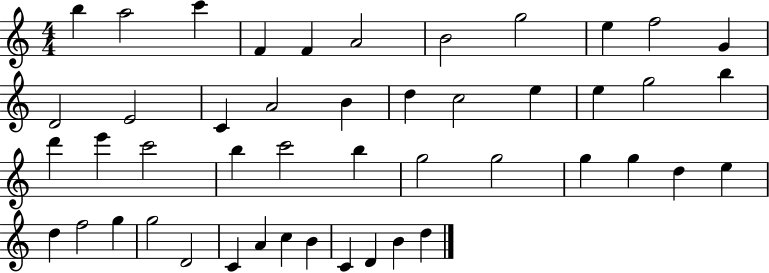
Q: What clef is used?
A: treble